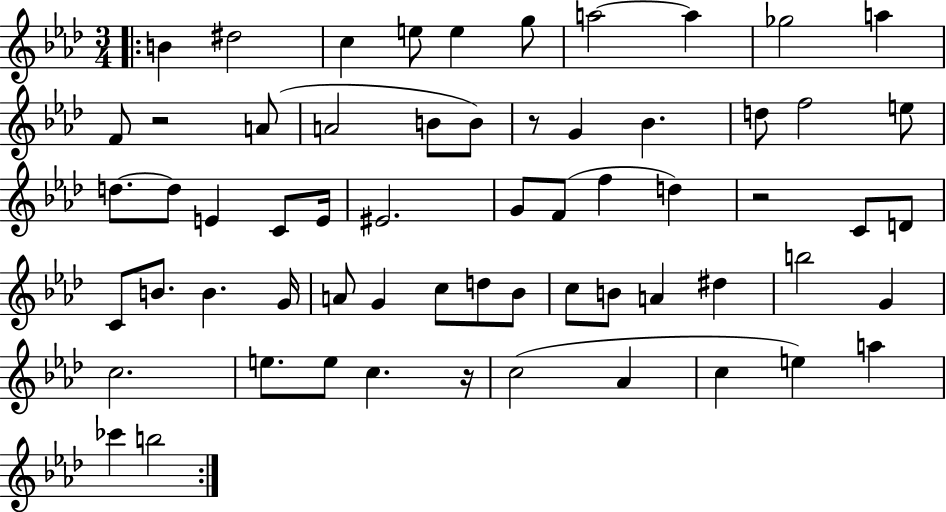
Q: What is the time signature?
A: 3/4